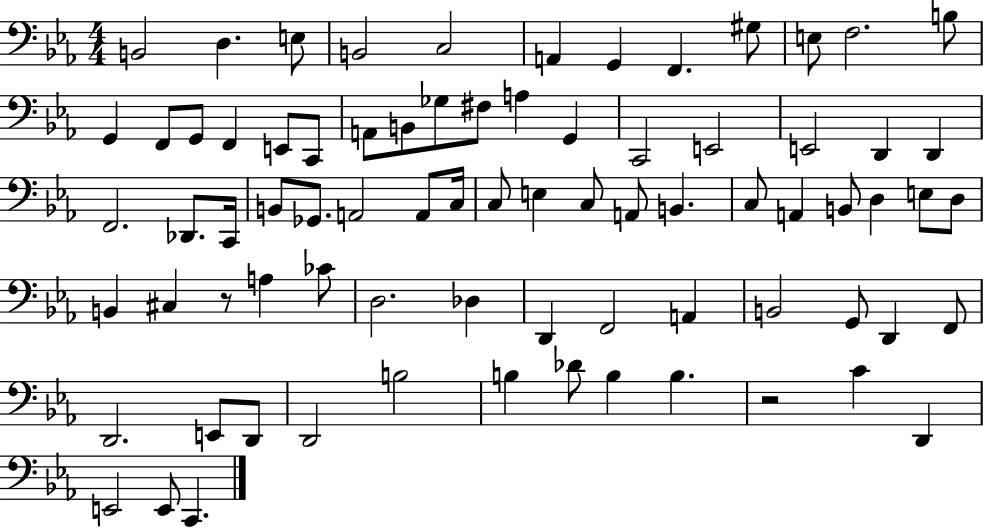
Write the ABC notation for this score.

X:1
T:
M:4/4
L:1/8
K:Eb clef=bass
=B,,4 D,3 =E, | =B,,4 C,4 | =A,,2 G,,2 F,,3 ^G, | =E, F,6 =B, |
G,,2 F,, G,, F,,2 =E,, C,, | =A,, =B,, _G, ^F, =A,2 =G,,2 | C,,4 =E,,4 | =E,,4 D,,2 D,,2 |
F,,6 _D,,3/2 C,,/2 | =B,, _G,,3/2 =A,,4 =A,, C,/2 | C, =E,2 C, =A,, =B,,3 | C, =A,,2 =B,, D,2 =E, D, |
=B,,2 ^C,2 z =A,2 _C | D,6 _D,2 | D,,2 F,,4 =A,,2 | =B,,4 G,, D,,2 F,, |
D,,6 =E,, D,, | D,,4 =B,4 | =B,2 _D =B,2 =B,3 | z4 C2 D,,2 |
=E,,4 =E,, C,,3 |]